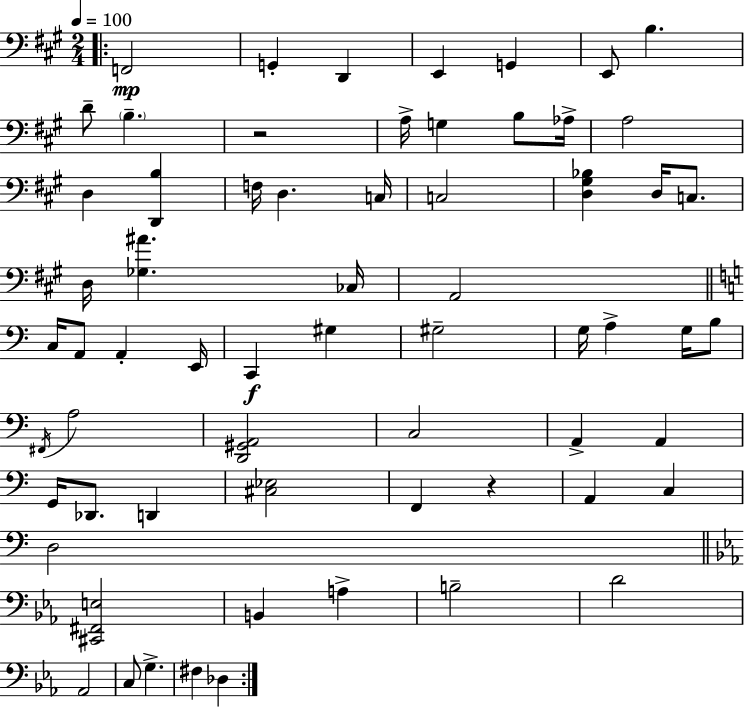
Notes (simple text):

F2/h G2/q D2/q E2/q G2/q E2/e B3/q. D4/e B3/q. R/h A3/s G3/q B3/e Ab3/s A3/h D3/q [D2,B3]/q F3/s D3/q. C3/s C3/h [D3,G#3,Bb3]/q D3/s C3/e. D3/s [Gb3,A#4]/q. Cb3/s A2/h C3/s A2/e A2/q E2/s C2/q G#3/q G#3/h G3/s A3/q G3/s B3/e {F#2/s} A3/h [D2,G#2,A2]/h C3/h A2/q A2/q G2/s Db2/e. D2/q [C#3,Eb3]/h F2/q R/q A2/q C3/q D3/h [C#2,F#2,E3]/h B2/q A3/q B3/h D4/h Ab2/h C3/e G3/q. F#3/q Db3/q